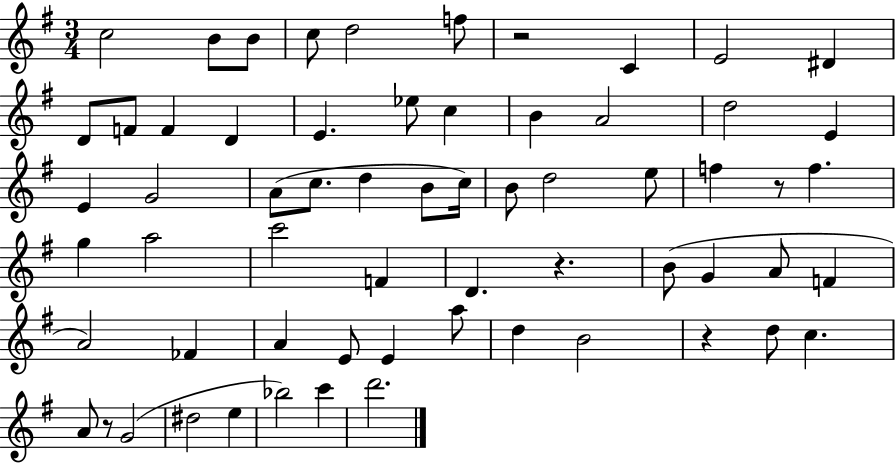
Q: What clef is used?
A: treble